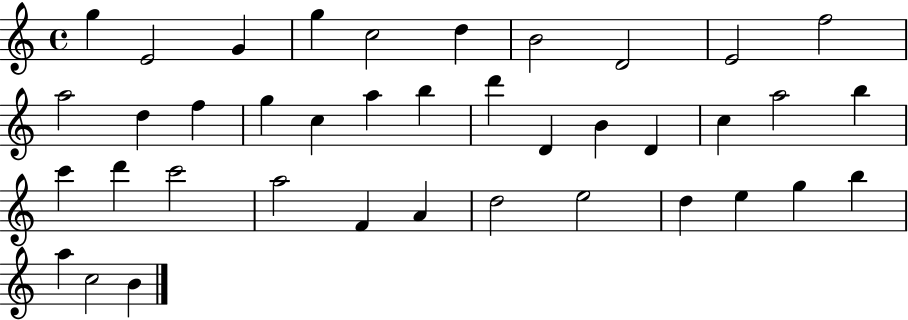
G5/q E4/h G4/q G5/q C5/h D5/q B4/h D4/h E4/h F5/h A5/h D5/q F5/q G5/q C5/q A5/q B5/q D6/q D4/q B4/q D4/q C5/q A5/h B5/q C6/q D6/q C6/h A5/h F4/q A4/q D5/h E5/h D5/q E5/q G5/q B5/q A5/q C5/h B4/q